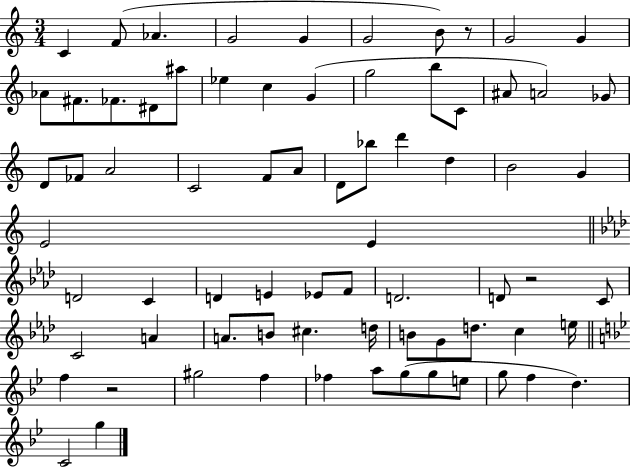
{
  \clef treble
  \numericTimeSignature
  \time 3/4
  \key c \major
  c'4 f'8( aes'4. | g'2 g'4 | g'2 b'8) r8 | g'2 g'4 | \break aes'8 fis'8. fes'8. dis'8 ais''8 | ees''4 c''4 g'4( | g''2 b''8 c'8 | ais'8 a'2) ges'8 | \break d'8 fes'8 a'2 | c'2 f'8 a'8 | d'8 bes''8 d'''4 d''4 | b'2 g'4 | \break e'2 e'4 | \bar "||" \break \key f \minor d'2 c'4 | d'4 e'4 ees'8 f'8 | d'2. | d'8 r2 c'8 | \break c'2 a'4 | a'8. b'8 cis''4. d''16 | b'8 g'8 d''8. c''4 e''16 | \bar "||" \break \key bes \major f''4 r2 | gis''2 f''4 | fes''4 a''8 g''8( g''8 e''8 | g''8 f''4 d''4.) | \break c'2 g''4 | \bar "|."
}